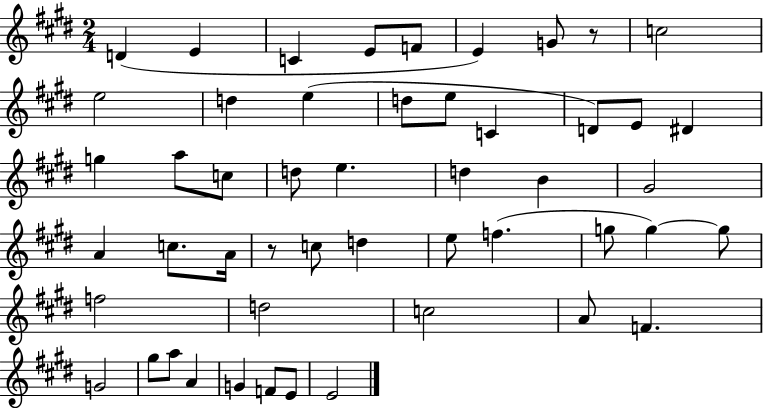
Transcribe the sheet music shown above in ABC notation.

X:1
T:
M:2/4
L:1/8
K:E
(=D2 E2 | =C2 E =F | E2) =G z | =c4 |
e4 | =d2 (e2 | =d e =C2 | =D) E ^D2 |
=g2 a =c | =d e3 | =d2 B2 | G4 |
A2 =c3/2 A/2 | z =c =d2 | e (=f3 | =g =g2-) =g |
=f4 | =d4 | =c4 | A =F3 |
=G4 | g a A2 | =G2 =F E | E4 |]